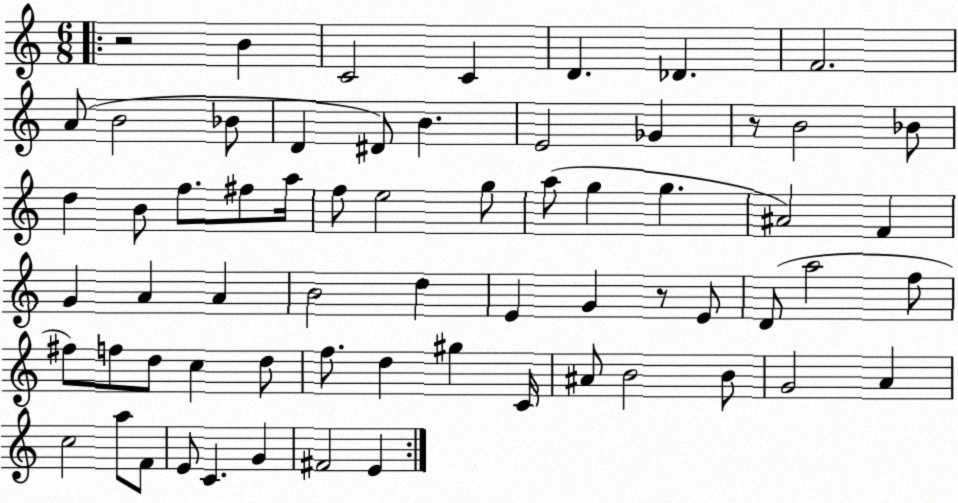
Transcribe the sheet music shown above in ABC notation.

X:1
T:
M:6/8
L:1/8
K:C
|: z4 B2 | C4 C2 | D3 _D3 | F6 |
(A B4 _B | D2 ^D) B3 | E4 _G2 | z B4 _B |
d2 B f3/2 ^f a/2 | f e4 g | (a g2 g3 | ^A4) F2 |
G2 A2 A2 | B4 d2 | E2 G2 z E | (D a4 f |
^f) =f d c2 d | f3/2 d2 ^g2 C/2 | ^A B4 B | G4 A2 |
c4 a F | E C3 G2 | ^F4 E2 :|